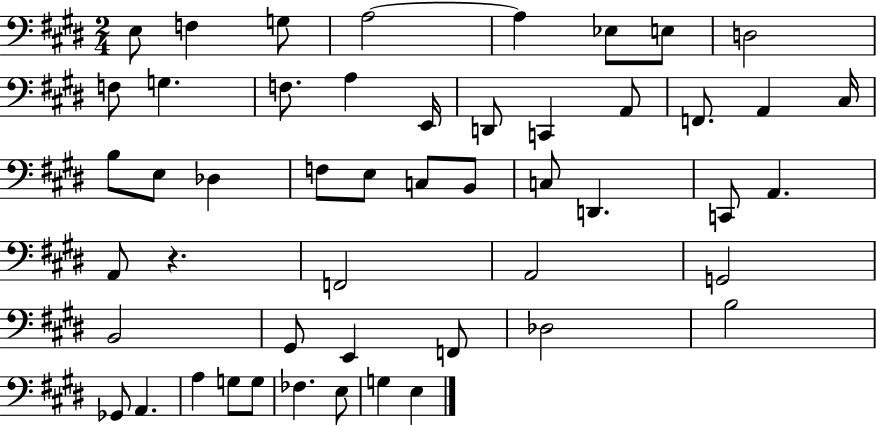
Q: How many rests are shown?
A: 1